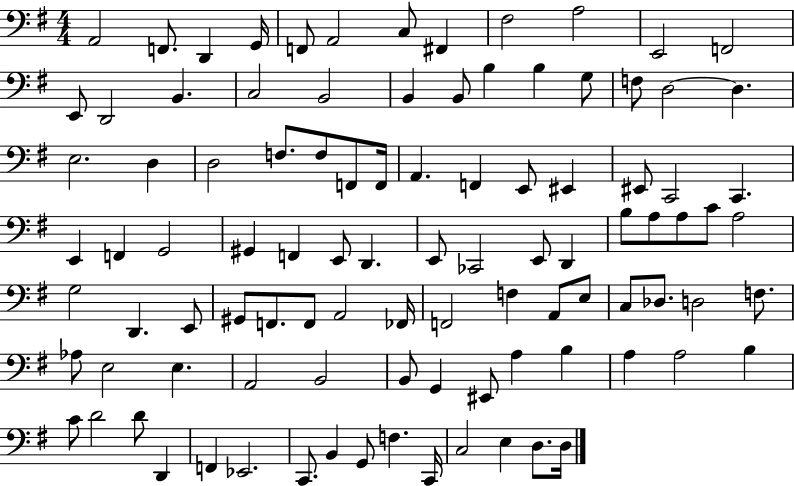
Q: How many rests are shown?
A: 0